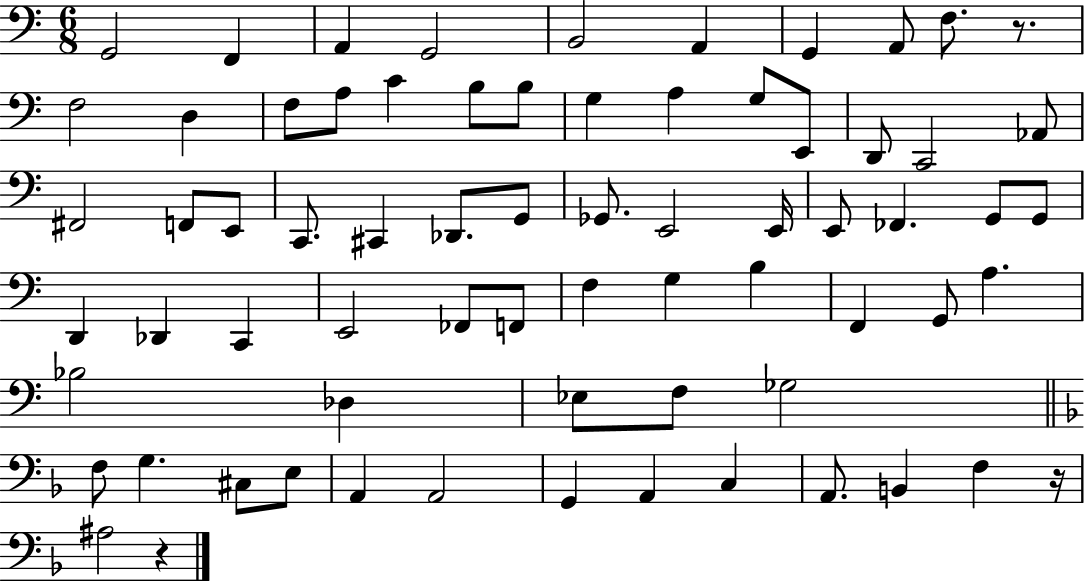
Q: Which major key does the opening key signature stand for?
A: C major